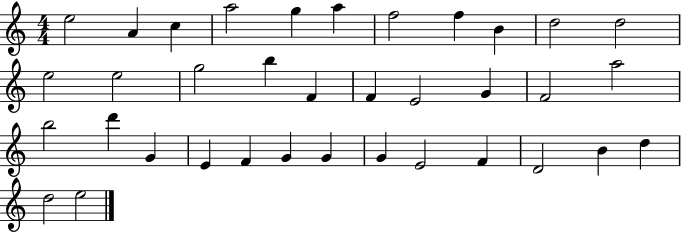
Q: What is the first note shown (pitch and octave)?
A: E5